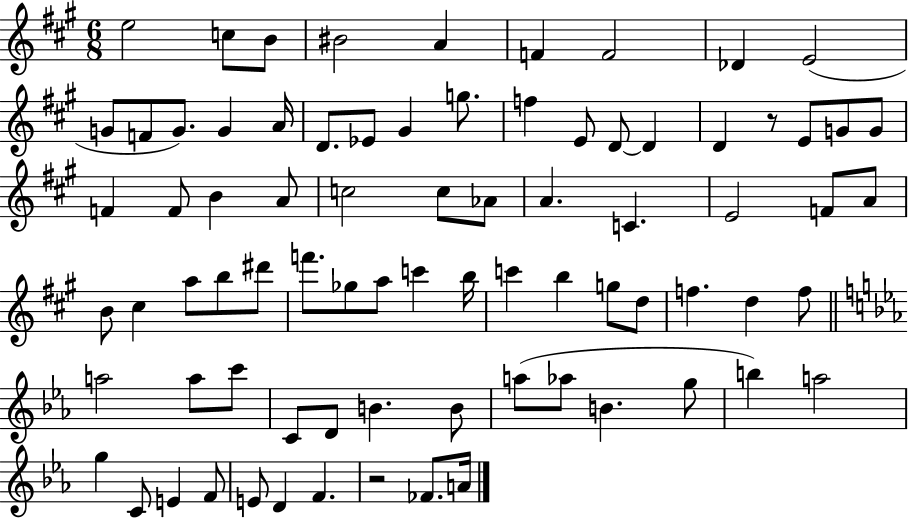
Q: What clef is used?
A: treble